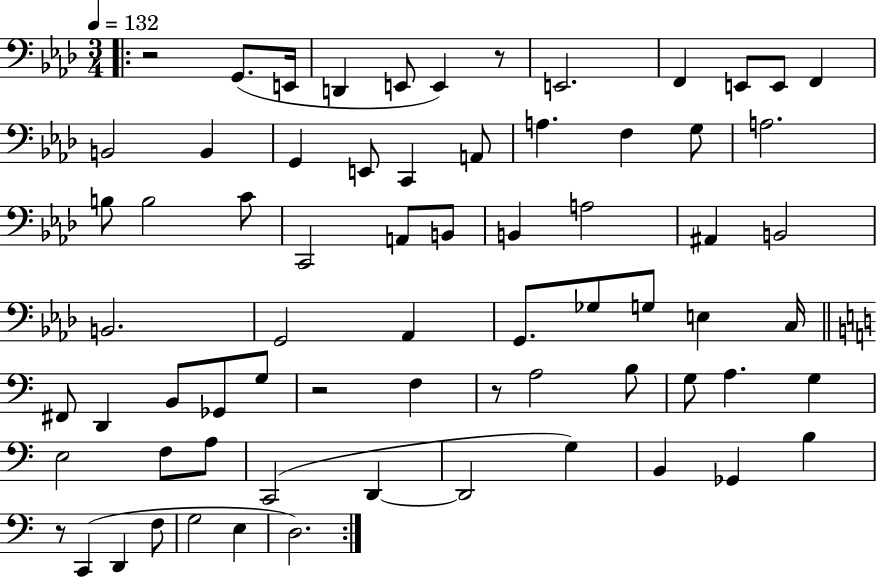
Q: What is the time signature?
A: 3/4